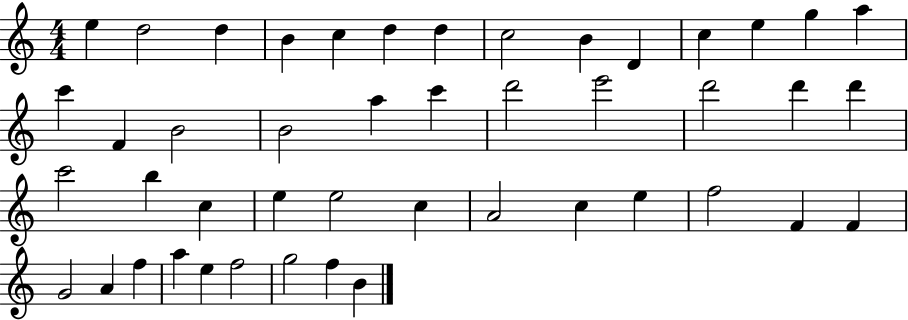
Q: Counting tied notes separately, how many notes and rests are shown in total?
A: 46